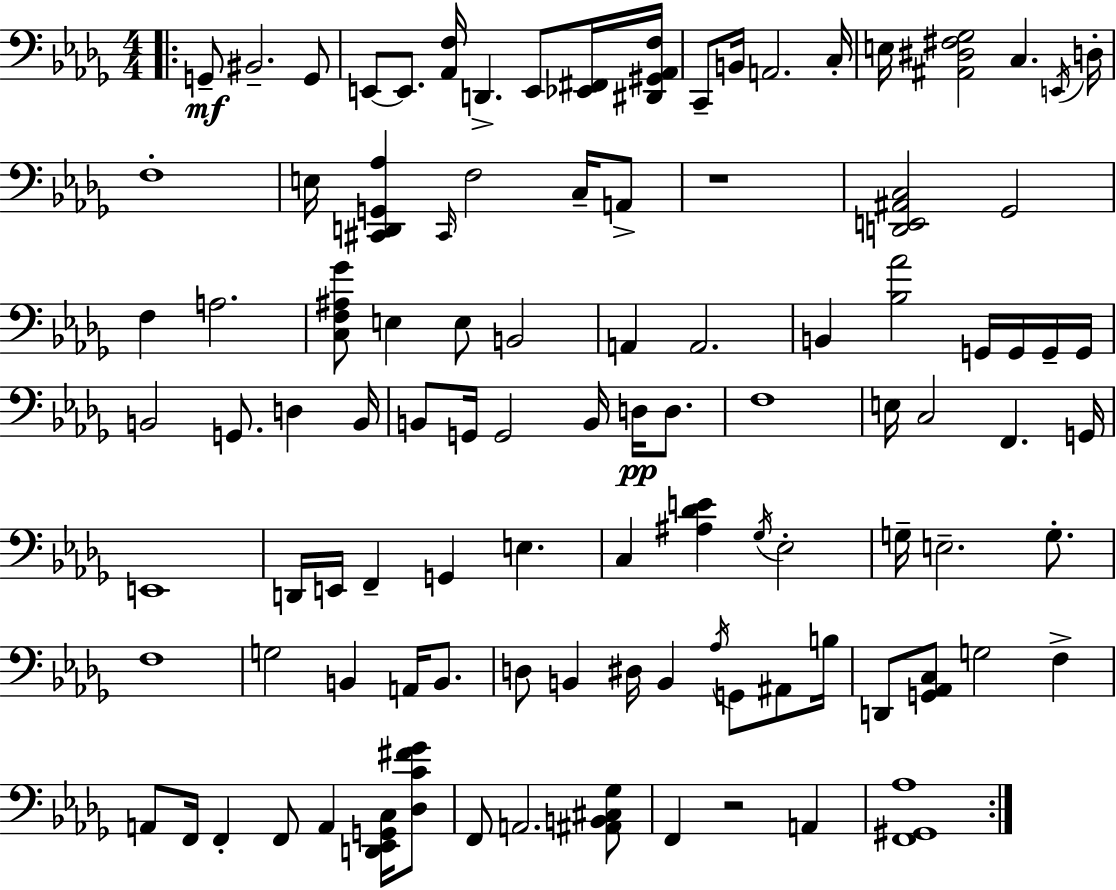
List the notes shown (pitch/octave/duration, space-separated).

G2/e B#2/h. G2/e E2/e E2/e. [Ab2,F3]/s D2/q. E2/e [Eb2,F#2]/s [D#2,G#2,Ab2,F3]/s C2/e B2/s A2/h. C3/s E3/s [A#2,D#3,F#3,Gb3]/h C3/q. {E2/s} D3/s F3/w E3/s [C#2,D2,G2,Ab3]/q {C#2/s} F3/h C3/s A2/e R/w [D2,E2,A#2,C3]/h Gb2/h F3/q A3/h. [C3,F3,A#3,Gb4]/e E3/q E3/e B2/h A2/q A2/h. B2/q [Bb3,Ab4]/h G2/s G2/s G2/s G2/s B2/h G2/e. D3/q B2/s B2/e G2/s G2/h B2/s D3/s D3/e. F3/w E3/s C3/h F2/q. G2/s E2/w D2/s E2/s F2/q G2/q E3/q. C3/q [A#3,Db4,E4]/q {Gb3/s} Eb3/h G3/s E3/h. G3/e. F3/w G3/h B2/q A2/s B2/e. D3/e B2/q D#3/s B2/q {Ab3/s} G2/e A#2/e B3/s D2/e [G2,Ab2,C3]/e G3/h F3/q A2/e F2/s F2/q F2/e A2/q [D2,Eb2,G2,C3]/s [Db3,C4,F#4,Gb4]/e F2/e A2/h. [A#2,B2,C#3,Gb3]/e F2/q R/h A2/q [F2,G#2,Ab3]/w